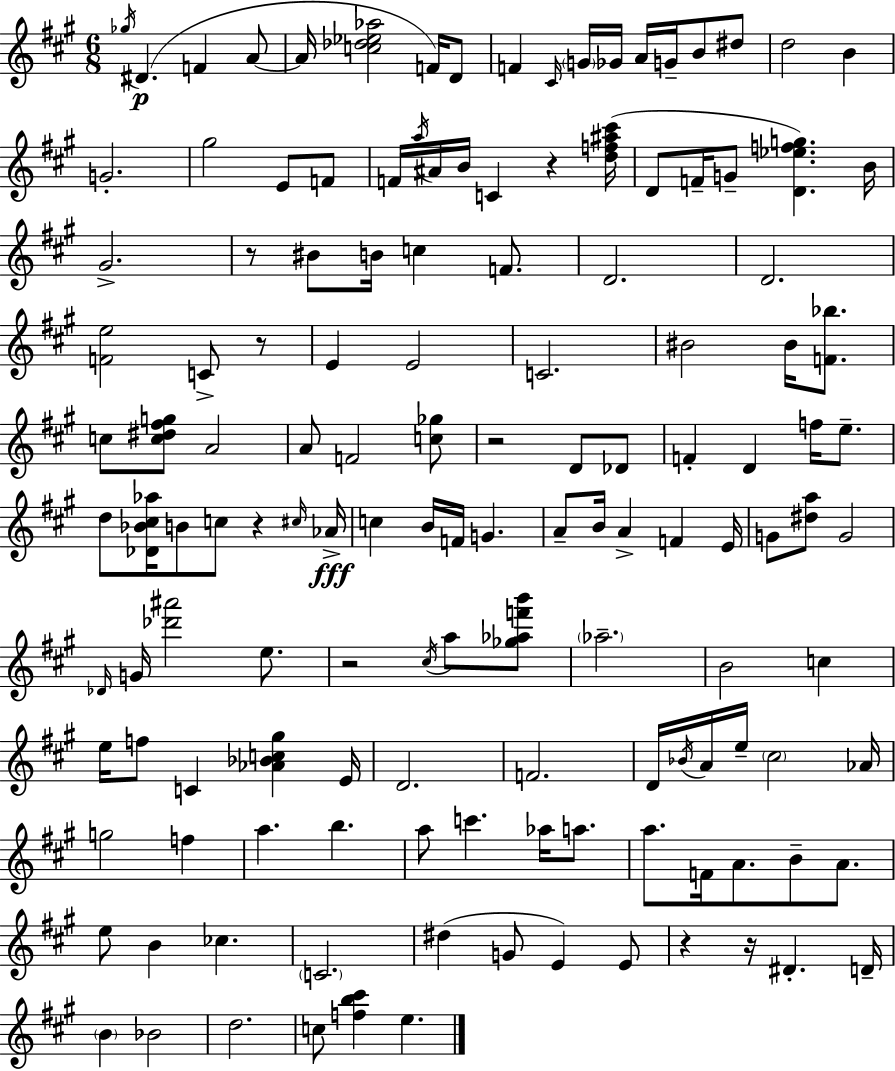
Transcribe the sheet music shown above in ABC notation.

X:1
T:
M:6/8
L:1/8
K:A
{/_g/2} (!p!^D3 =F2 A- | A/2 [=c_d_e_a]4 =F/2) =D | =F2 {C/2} =G/2 _G/2 A/2 !tenuto!=G/2 B ^d | d4 B2 |
.=G6 | g4 E =F | =F/2 {/a/2} ^A/2 B/2 =C2 z2 ([d=f^a^c']/2 | D !tenuto!=F/2 !tenuto!=G [D_e=f=g]3) B/2 |
!accent!G6 | z ^B =B/2 =c2 =F3/2 | D6 | D6 |
[=Fe]4 !accent!=C z | E2 E4 | =C6 | ^B4 ^B/2 [=F_b]3/2 |
=c [=c^df=g] A4 | A =F4 [=c_g] | z4 D _D | .=F2 D2 =f/2 !tenuto!e3/2 |
d [_D_Bc_a]/2 =B =c z2 {^c/2} !fff!!accent!_A/2 | =c2 B/2 =F/2 =G3 | !tenuto!A B/2 !accent!A2 =F2 E/2 | =G [^da] =G4 |
{_D/2} =G/2 [_d'^a']4 e3/2 | z4 {/c/2} a [_g_a=f'b'] | !tenuto!_a6 | B4 =c2 |
e/2 =f =C2 [_A_B=cg]2 E/2 | D6 | =F6 | D/2 {/_B/2} A/2 !tenuto!e/2 c4 _A/2 |
=g4 =f2 | a3 b3 | a =c'3 _a/2 =a3/2 | a3/2 =F/2 A3/2 !tenuto!B A3/2 |
e B2 _c3 | =C6 | (^d2 =G E2) E | z2 z/2 .^D3 !tenuto!=D/2 |
B2 _B4 | d6 | =c [=fb^c']2 e3 |]